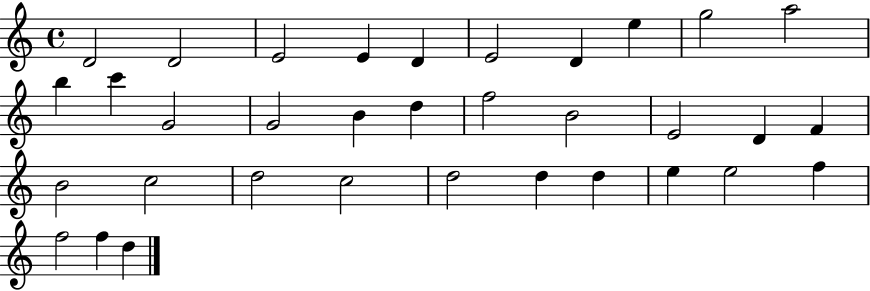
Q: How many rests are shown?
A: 0